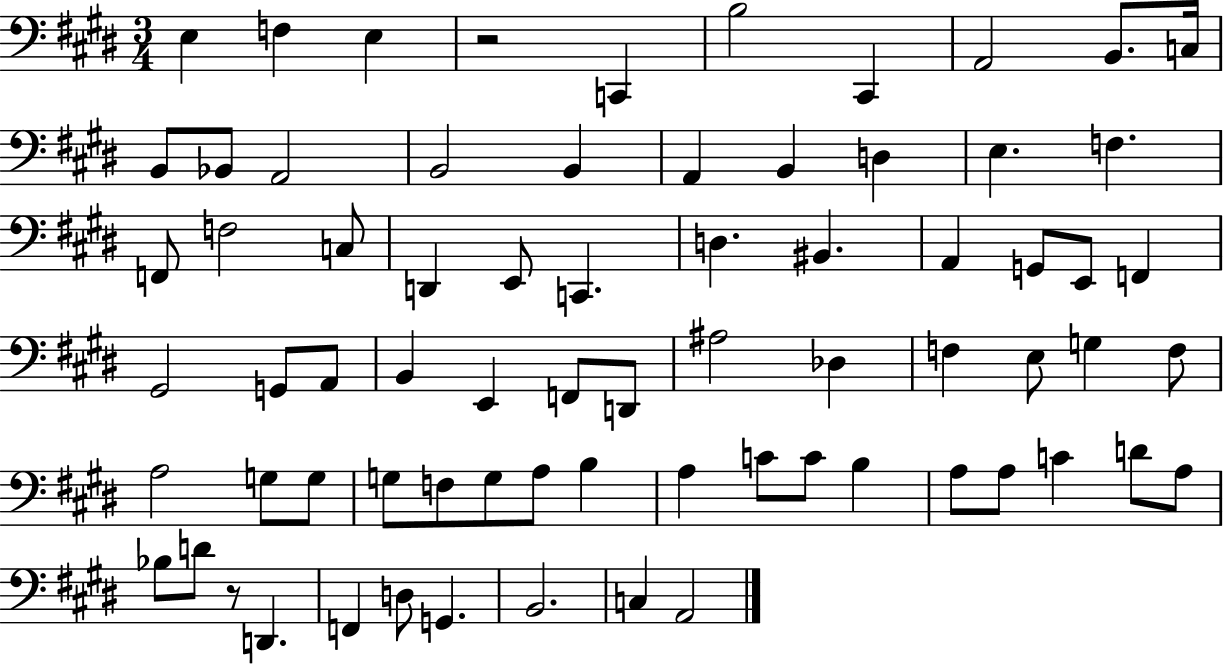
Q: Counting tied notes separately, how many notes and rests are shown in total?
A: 72